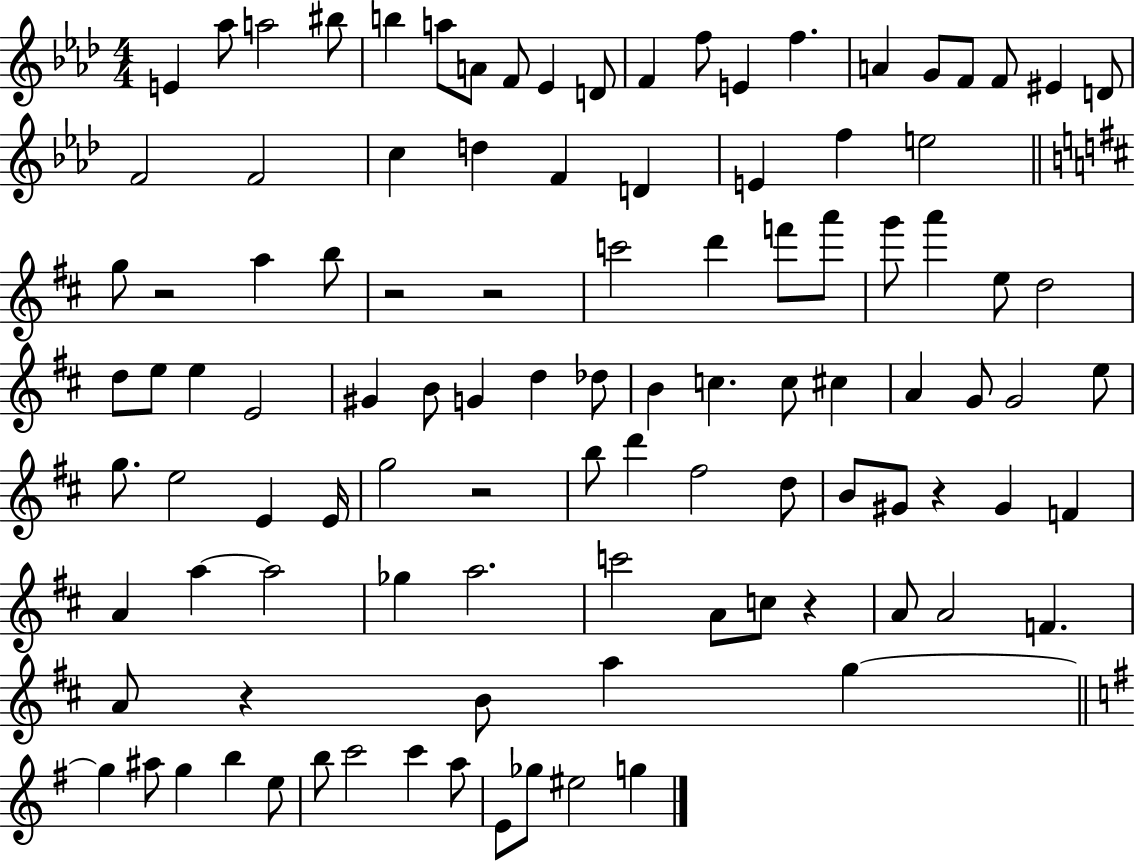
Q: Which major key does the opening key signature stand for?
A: Ab major